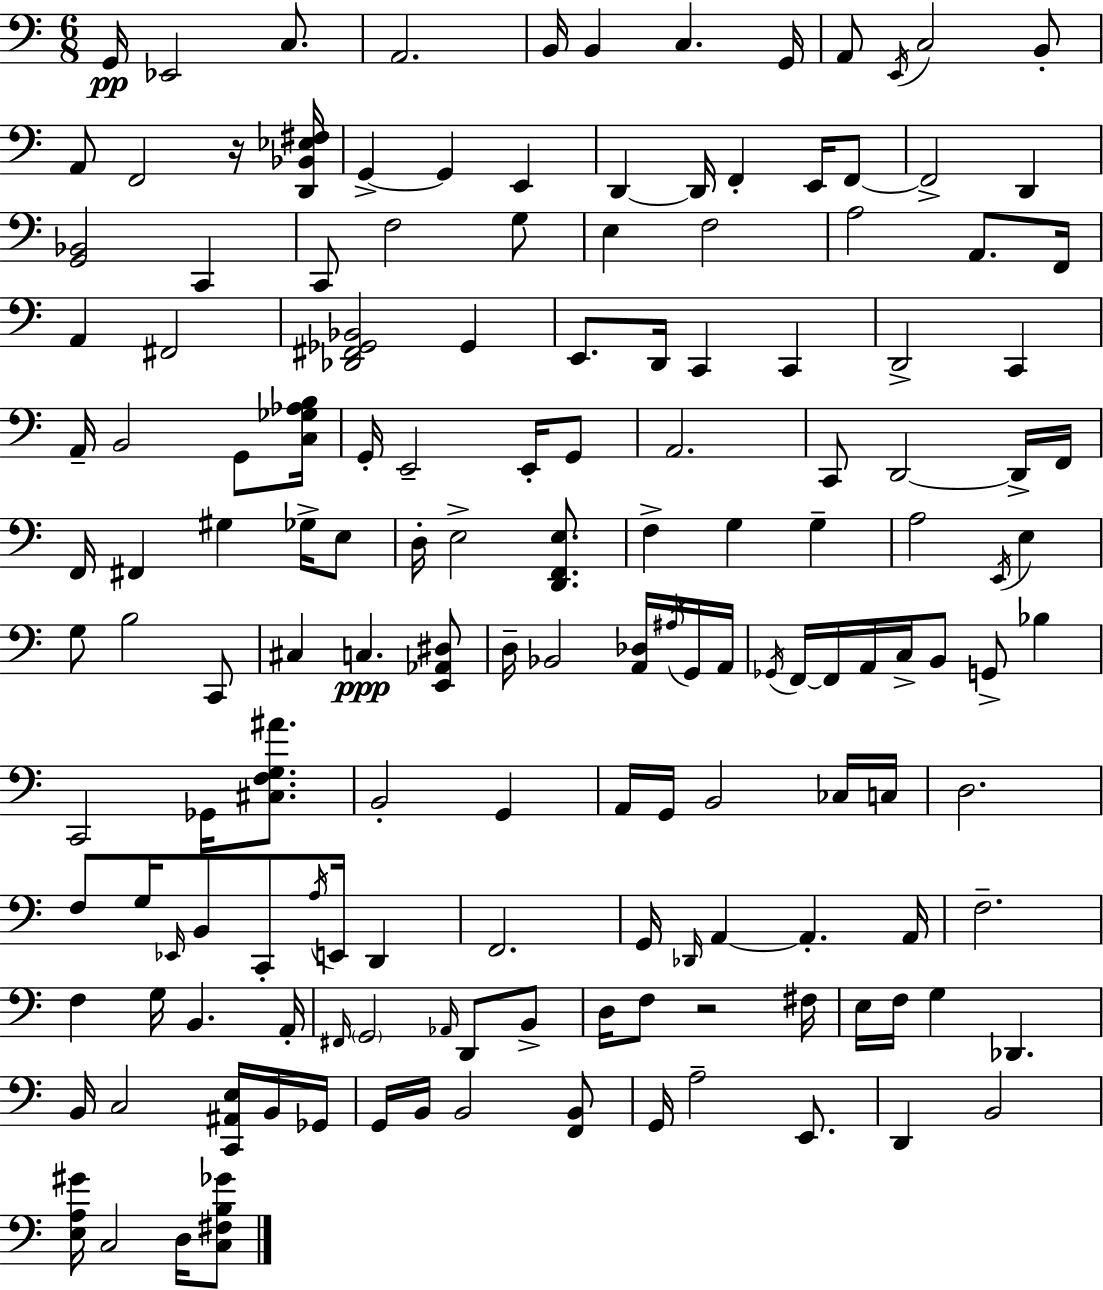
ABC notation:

X:1
T:
M:6/8
L:1/8
K:C clef=bass
!pp!G,,/2 _E,,4 C,3/2 | A,,6 | B,,/2 B,,2 C,3 G,,/2 | A,, {/E,,/2} C,4 .B,, |
A,, F,,4 z/2 [D,,_B,,_E,^F,]/2 | !accent!G,,2- G,,2 E,,2 | D,,2- D,,/2 .F,,2 E,,/2 F,,- | !accent!F,,4 D,,2 |
[G,,_B,,]4 C,,2 | C,, F,4 G, | E,2 F,4 | A,4 A,,3/2 F,,/2 |
A,,2 ^F,,4 | [_D,,^F,,_G,,_B,,]4 _G,,2 | E,,3/2 D,,/2 C,,2 C,,2 | !accent!D,,4 C,,2 |
!tenuto!A,,/2 B,,4 G,, [C,_G,_A,B,]/2 | .G,,/2 !tenuto!E,,4 .E,,/2 G,, | A,,6 | C,, D,,4- !accent!D,,/2 F,,/2 |
F,,/2 ^F,,2 ^G,2 !accent!_G,/2 E, | .D,/2 !accent!E,4 [D,,F,,E,]3/2 | !accent!F,2 G,2 !tenuto!G,2 | A,4 {/E,,/2} E,2 |
G, B,4 C,, | ^C,2 !ppp!=C,3 [E,,_A,,^D,] | !tenuto!D,/2 _B,,4 [A,,_D,]/2 {/^A,/2} G,,/2 =A,,/2 | {/_G,,/2} F,,/2- F,,/2 A,,/2 !accent!C,/2 B,, !accent!=G,, _B,2 |
C,,4 _G,,/2 [^C,F,=G,^A]3/2 | .B,,4 G,,2 | A,,/2 G,,/2 B,,4 _C,/2 =C,/2 | D,6 |
F, G,/2 {_E,,/2} B,, .C,, {/A,/2} =E,,/2 D,,2 | F,,6 | G,,/2 {_D,,/2} A,,2- .A,,3 A,,/2 | !tenuto!F,6 |
F,2 G,/2 B,,3 .A,,/2 | {^F,,/2} G,,4 {_A,,/2} D,, !accent!B,, | D,/2 F, z4 ^F,/2 | E,/2 F,/2 G,2 _D,,3 |
B,,/2 C,4 [C,,^A,,E,]/2 B,,/2 _G,,/2 | G,,/2 B,,/2 B,,4 [F,,B,,] | G,,/2 !tenuto!A,4 E,,3/2 | D,,2 B,,4 |
[E,A,^G]/2 C,4 D,/2 [C,^F,B,_G] |]